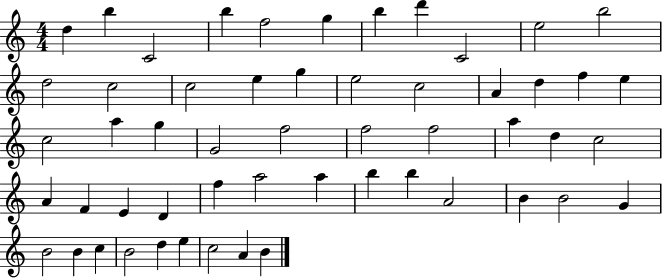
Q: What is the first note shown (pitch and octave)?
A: D5